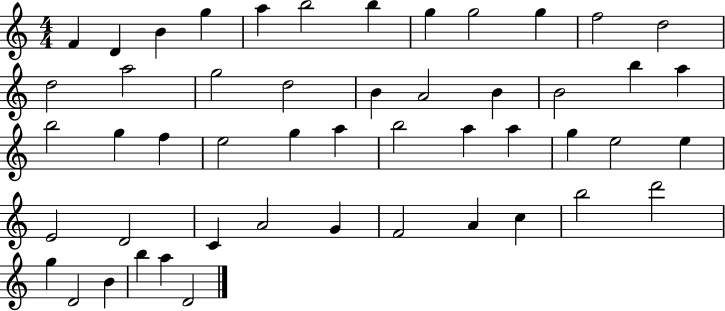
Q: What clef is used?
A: treble